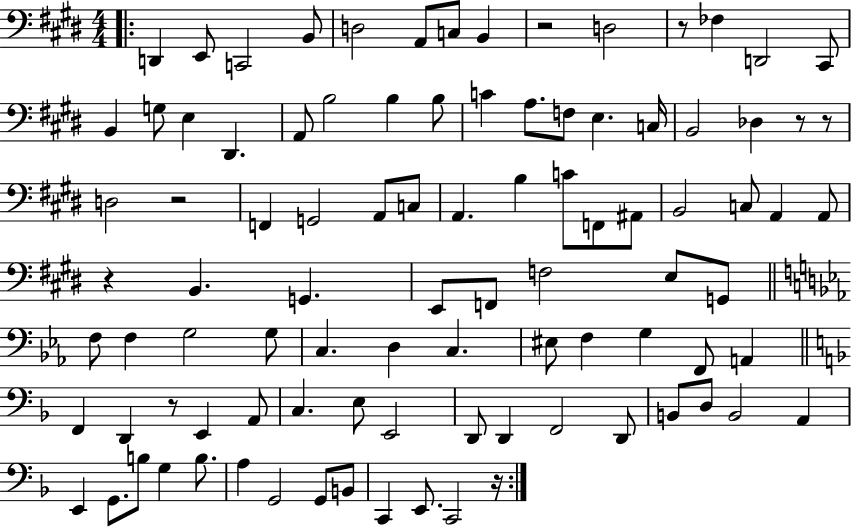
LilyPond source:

{
  \clef bass
  \numericTimeSignature
  \time 4/4
  \key e \major
  \repeat volta 2 { \bar ".|:" d,4 e,8 c,2 b,8 | d2 a,8 c8 b,4 | r2 d2 | r8 fes4 d,2 cis,8 | \break b,4 g8 e4 dis,4. | a,8 b2 b4 b8 | c'4 a8. f8 e4. c16 | b,2 des4 r8 r8 | \break d2 r2 | f,4 g,2 a,8 c8 | a,4. b4 c'8 f,8 ais,8 | b,2 c8 a,4 a,8 | \break r4 b,4. g,4. | e,8 f,8 f2 e8 g,8 | \bar "||" \break \key ees \major f8 f4 g2 g8 | c4. d4 c4. | eis8 f4 g4 f,8 a,4 | \bar "||" \break \key f \major f,4 d,4 r8 e,4 a,8 | c4. e8 e,2 | d,8 d,4 f,2 d,8 | b,8 d8 b,2 a,4 | \break e,4 g,8. b8 g4 b8. | a4 g,2 g,8 b,8 | c,4 e,8. c,2 r16 | }
}